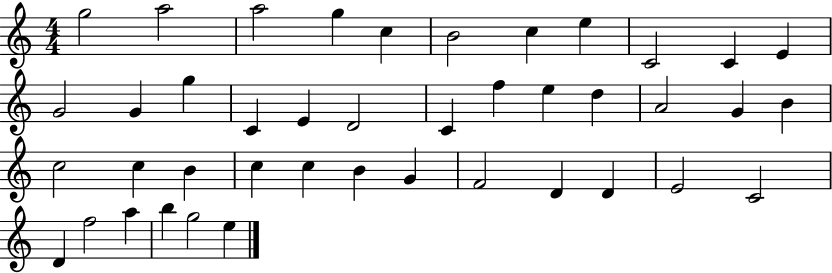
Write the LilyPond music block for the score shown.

{
  \clef treble
  \numericTimeSignature
  \time 4/4
  \key c \major
  g''2 a''2 | a''2 g''4 c''4 | b'2 c''4 e''4 | c'2 c'4 e'4 | \break g'2 g'4 g''4 | c'4 e'4 d'2 | c'4 f''4 e''4 d''4 | a'2 g'4 b'4 | \break c''2 c''4 b'4 | c''4 c''4 b'4 g'4 | f'2 d'4 d'4 | e'2 c'2 | \break d'4 f''2 a''4 | b''4 g''2 e''4 | \bar "|."
}